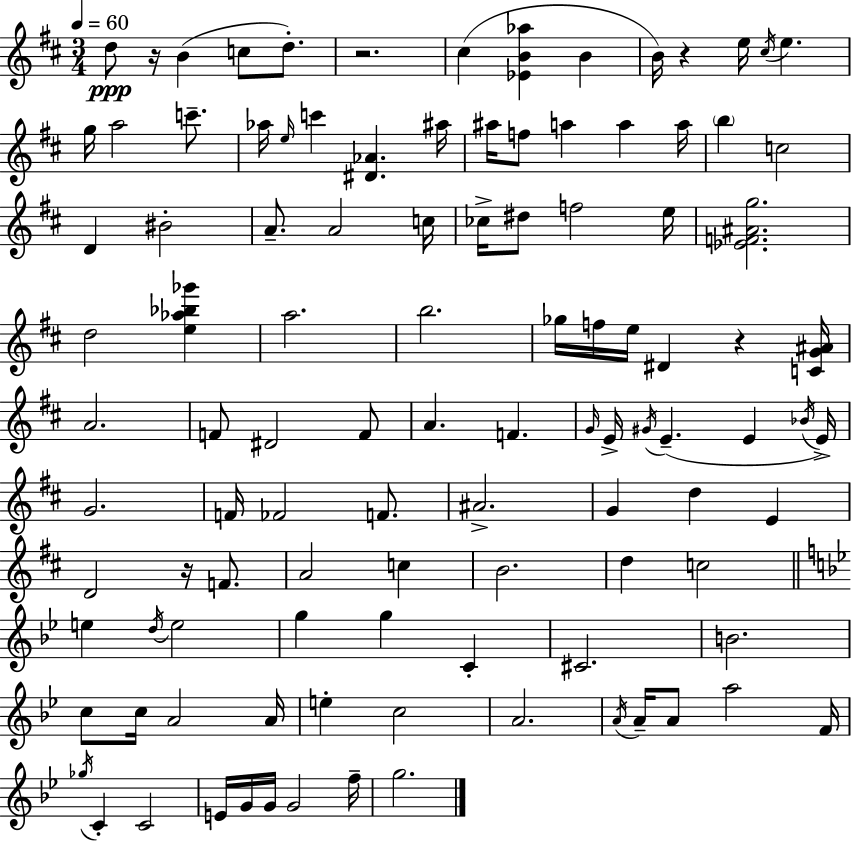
X:1
T:
M:3/4
L:1/8
Q:1/4=60
K:D
!ppp!d z/2 (B2 =c .d3/2) | z6 | (c2 [_EB_a]2 B2 | B/2) z2 e/2 {/c/2} e3 |
g/2 a4 !tenuto!=c'3/2 | _a/2 {e/2} =c'2 [^D_A]3 ^a/2 | ^a/2 =f =a2 =a2 =a/2 | b2 =c4 |
D2 .^B4 | !tenuto!A3/2 A4 =c/2 | !accent!_c/2 ^d =f4 e/2 | [_E=F^Ag]6 |
d4 [e_a_b_g']2 | a6 | b6 | _g/2 =f/2 e/2 ^D2 z2 [=C=G^A]/2 |
A6 | =F ^D4 =F | A3 =F3 | {G/2} !accent!E/2 {/^G/2} (!tenuto!E3 E2 {/_B/2} !accent!E/2) |
G6 | =F/2 _F4 =F3/2 | !accent!^A6 | G2 d2 E2 |
D4 z/2 =F3/2 | A4 =c2 | B6 | d2 =c4 ||
K:Bb
=e2 {/d/2} =e4 | g2 g2 .C2 | ^C6 | =B6 |
c c/2 A4 A/2 | .=e2 c4 | A6 | {/A/2} !tenuto!A/2 A a4 F/2 |
{/_g/2} .C2 C4 | =E/2 G/2 G/2 G4 !tenuto!f/2 | g6 |]